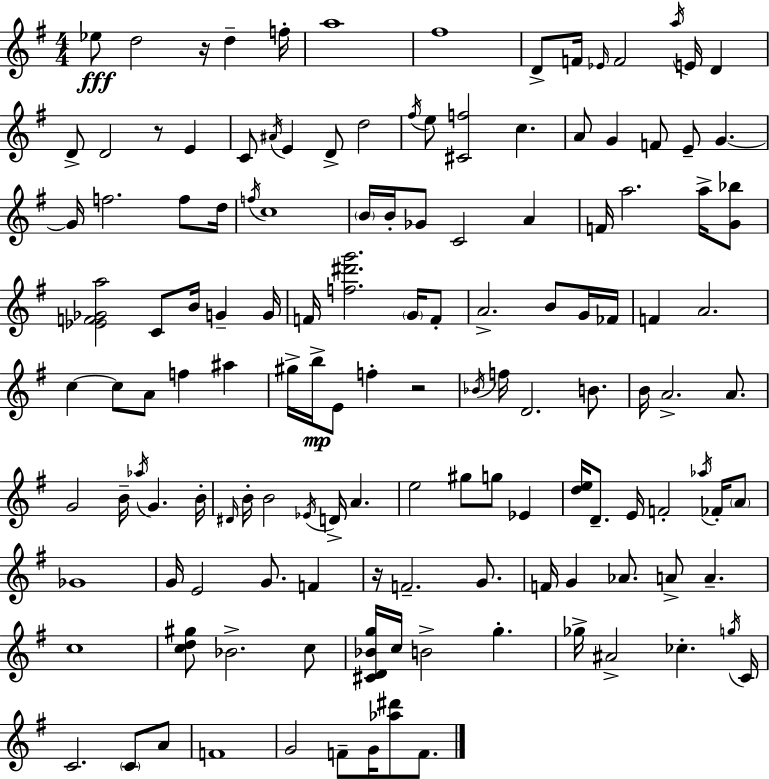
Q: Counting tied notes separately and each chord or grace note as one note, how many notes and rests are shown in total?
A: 136